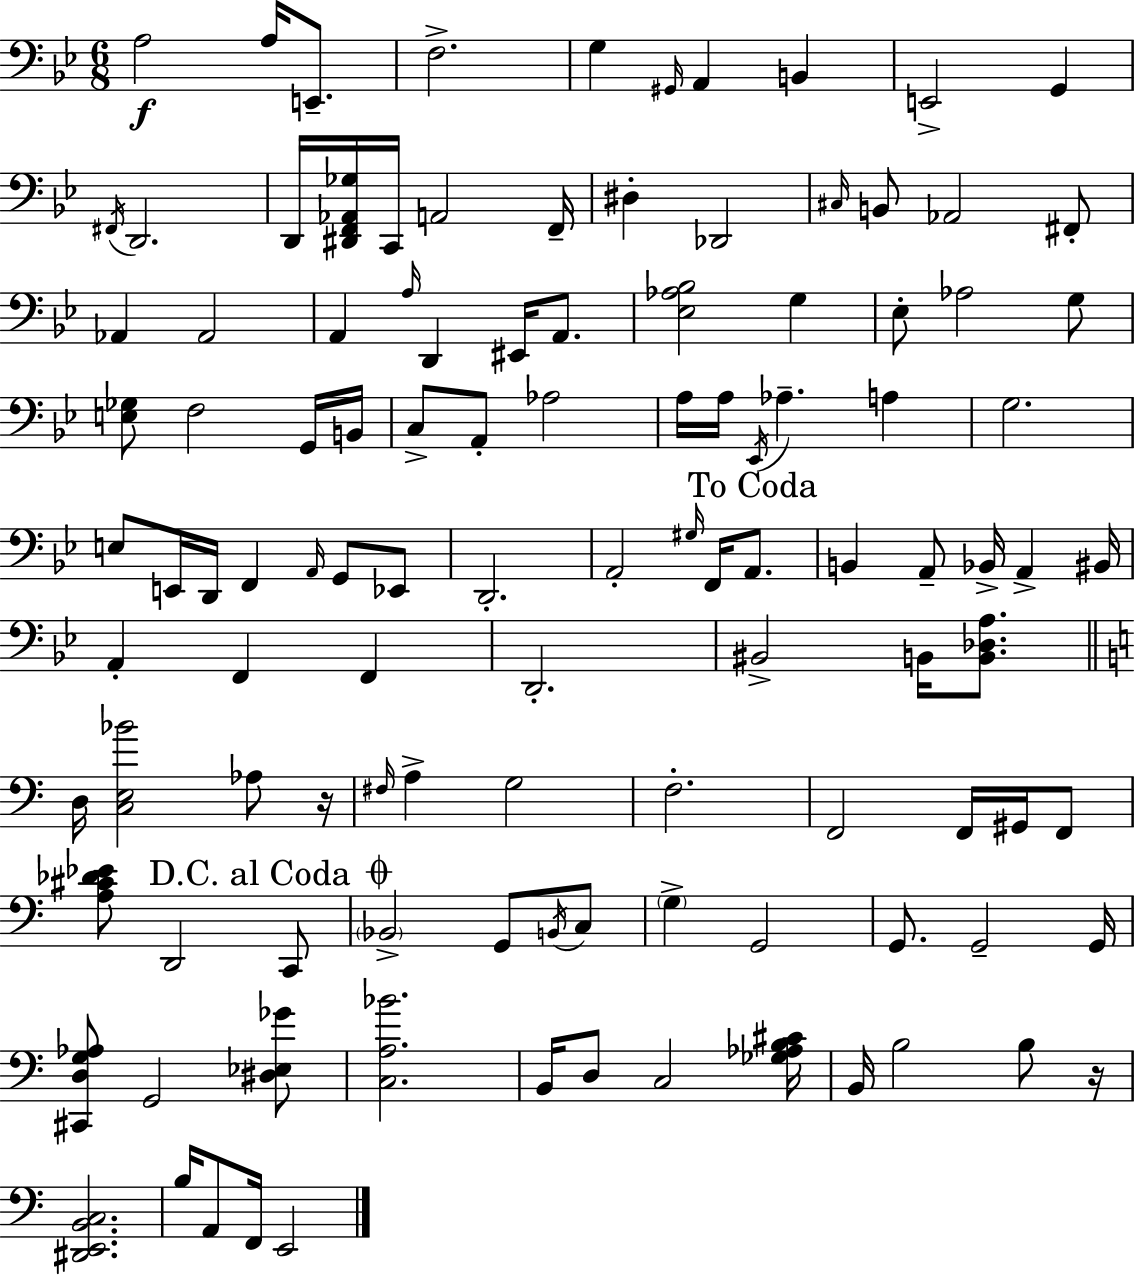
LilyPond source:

{
  \clef bass
  \numericTimeSignature
  \time 6/8
  \key g \minor
  a2\f a16 e,8.-- | f2.-> | g4 \grace { gis,16 } a,4 b,4 | e,2-> g,4 | \break \acciaccatura { fis,16 } d,2. | d,16 <dis, f, aes, ges>16 c,16 a,2 f,16-- | dis4-. des,2 | \grace { cis16 } b,8 aes,2 fis,8-. | \break aes,4 aes,2 | a,4 \grace { a16 } d,4 eis,16 a,8. | <ees aes bes>2 g4 | ees8-. aes2 g8 | \break <e ges>8 f2 g,16 b,16 | c8-> a,8-. aes2 | a16 a16 \acciaccatura { ees,16 } aes4.-- a4 | g2. | \break e8 e,16 d,16 f,4 \grace { a,16 } g,8 ees,8 | d,2.-. | a,2-. \grace { gis16 } f,16 a,8. | \once \override Score.RehearsalMark.break-visibility = #begin-of-line-invisible \once \override Score.RehearsalMark.self-alignment-X = #RIGHT \mark "To Coda" b,4 a,8-- bes,16-> a,4-> bis,16 | \break a,4-. f,4 f,4 | d,2.-. | bis,2-> b,16 <b, des a>8. | \bar "||" \break \key c \major d16 <c e bes'>2 aes8 r16 | \grace { fis16 } a4-> g2 | f2.-. | f,2 f,16 gis,16 f,8 | \break <a cis' des' ees'>8 d,2 c,8 | \once \override Score.RehearsalMark.break-visibility = #begin-of-line-invisible \once \override Score.RehearsalMark.self-alignment-X = #RIGHT \mark "D.C. al Coda" <>^\markup { \musicglyph "scripts.coda" } \parenthesize bes,2-> g,8 \acciaccatura { b,16 } c8 | \parenthesize g4-> g,2 | g,8. g,2-- g,16 | \break <cis, d g aes>8 g,2 <dis ees ges'>8 | <c a bes'>2. | b,16 d8 c2 <ges aes b cis'>16 | b,16 b2 b8 r16 | \break <dis, e, b, c>2. | b16 a,8 f,16 e,2 | \bar "|."
}